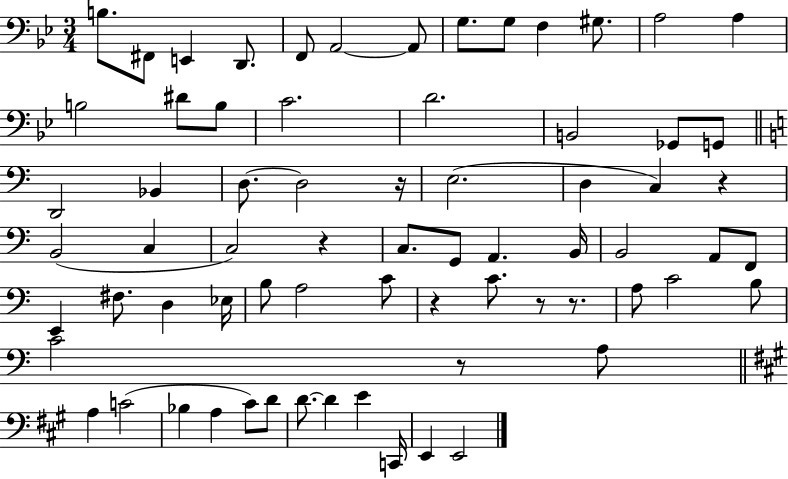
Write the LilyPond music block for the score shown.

{
  \clef bass
  \numericTimeSignature
  \time 3/4
  \key bes \major
  b8. fis,8 e,4 d,8. | f,8 a,2~ a,8 | g8. g8 f4 gis8. | a2 a4 | \break b2 dis'8 b8 | c'2. | d'2. | b,2 ges,8 g,8 | \break \bar "||" \break \key a \minor d,2 bes,4 | d8.~ d2 r16 | e2.( | d4 c4) r4 | \break b,2( c4 | c2) r4 | c8. g,8 a,4. b,16 | b,2 a,8 f,8 | \break e,4 fis8. d4 ees16 | b8 a2 c'8 | r4 c'8. r8 r8. | a8 c'2 b8 | \break c'2 r8 a8 | \bar "||" \break \key a \major a4 c'2( | bes4 a4 cis'8) d'8 | d'8.~ d'4 e'4 c,16 | e,4 e,2 | \break \bar "|."
}